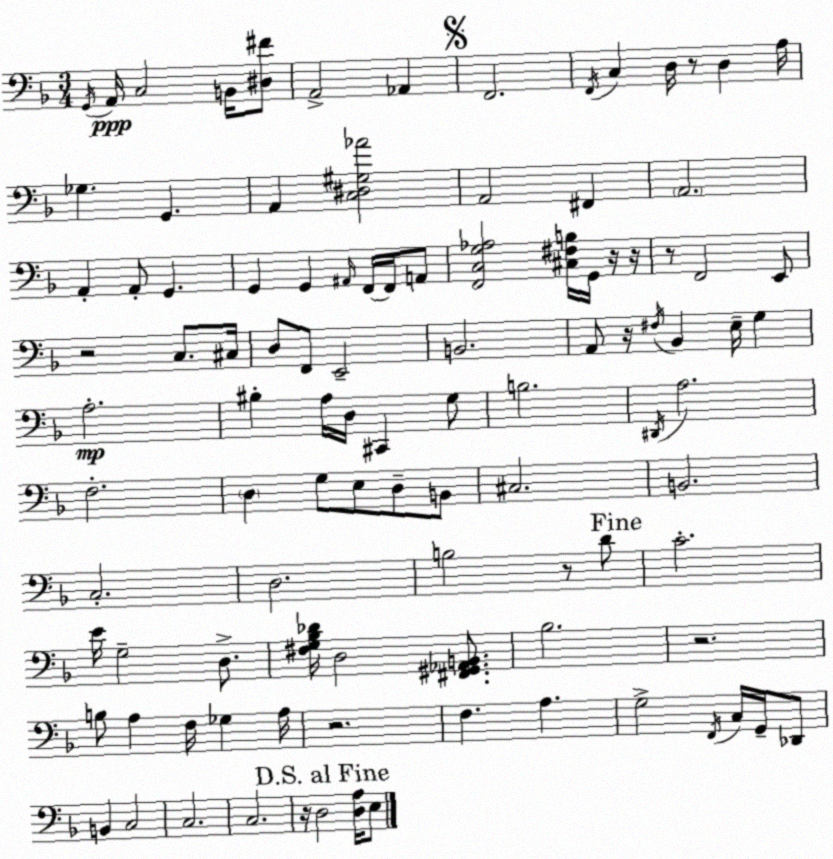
X:1
T:
M:3/4
L:1/8
K:F clef=bass
{/G,,/2} !ppp!A,,/2 C,4 =B,,/2 [^D,^F] | !accent!A,,4 _A,,2 !segno!| F,,6 | {/F,,/2} C,2 D,/2 z D,2 A,/2 |
_G,3 =G,,3 | A,,2 [C,^D,^G,_A]4 | A,,4 ^F,,2 | A,,6 |
.A,,2 .A,, G,,3 | G,,2 G,,2 {^A,,/2} F,,/2- F,,/2 =A,, | [F,,C,G,_A,]4 [^C,^F,=B,]/2 G,,/2 z/2 z/2 | z F,,4 E,, |
z4 C,3/2 ^C,/2 | D, F,, !tenuto!E,,4 | =B,,6 | A,, z/2 {/^F,/2} B,,2 !tenuto!E,/2 G,2 |
!mp!.A,6 | .^B,2 A,/2 D,/2 ^C,,2 G, | =B,6 | {/^D,,/2} A,6 |
.F,6 | D,2 G, E, !tenuto!D, =B,, | ^C,6 | =B,,6 |
.C,6 | D,6 | =B,4 z D "^Fine"| .C6 |
E/2 !tenuto!G,4 !accent!D,3/2 | [^F,G,B,_D]/2 =D,4 [^F,,^G,,_A,,=B,,]3/2 | B,6 | z6 |
=B, A,2 F,/2 _G,2 A,/2 | z6 | F,3 A,3 | !accent!G,4 {/F,,/2} C,/2 !tenuto!G,,/2 _D,, |
=B,,2 C,4 | C,6 | C,6 | z/2 D,4 [D,A,]/2 E, "^D.S. al Fine"|]